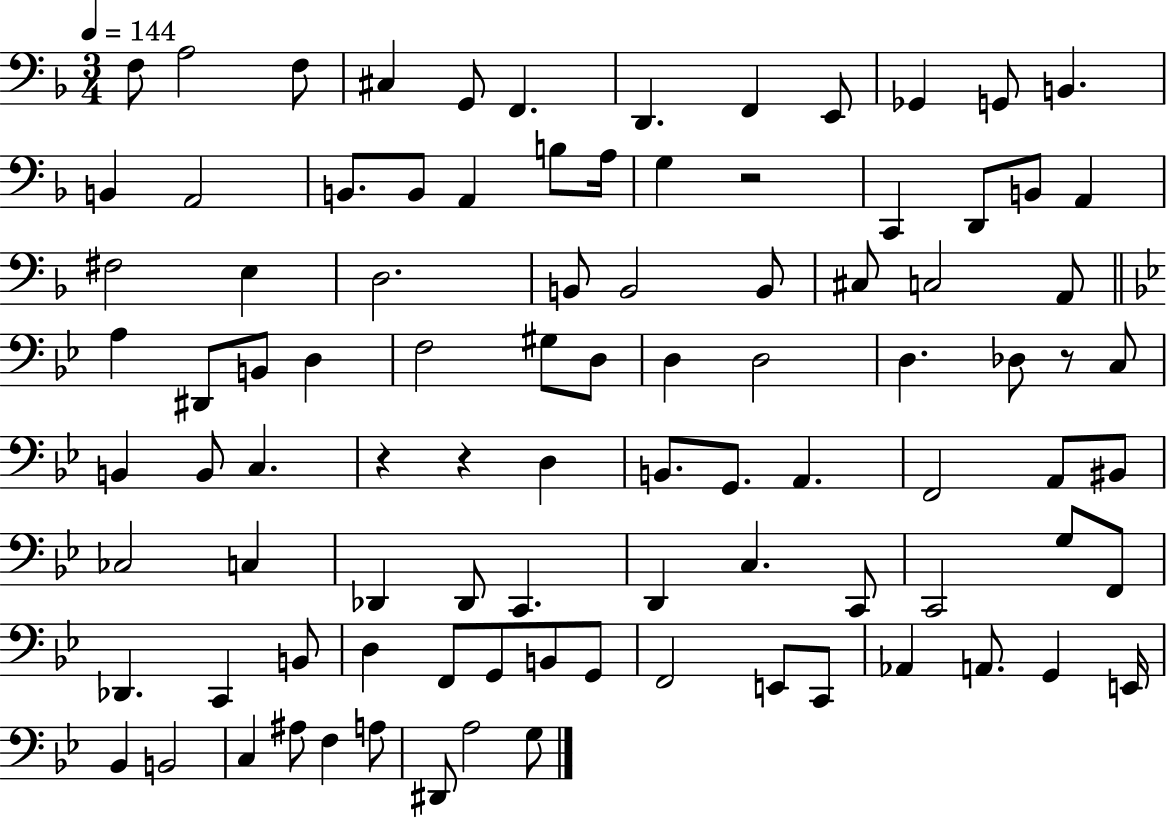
X:1
T:
M:3/4
L:1/8
Q:1/4=144
K:F clef=bass
F, A,4 F, | ^C,2 G,, F,,3 | D,,3 F,,2 E,, | _G,,2 =G,, =B,,3 |
=B,,2 A,,4 | =B,,3/2 =B,, A,,2 =B, A,/2 | G,2 z4 | C,,2 D,, =B,, A,,2 |
^F,4 E,2 | D,6 | =B,, =B,,4 =B,, | ^C, =C,4 A,, ||
K:Gm clef=bass
A,2 ^D,, =B,, =D,2 | F,4 ^G, D, | D,2 D,4 | D,3 _D, z C, |
=B,,2 =B,, C,3 | z2 z2 D,2 | =B,,3/2 G,,3/2 A,,3 | F,,4 A,, ^B,, |
_C,4 =C,2 | _D,,2 _D,, C,,3 | D,,2 C,3 C,, | C,,4 G, F,, |
_D,,3 C,,2 =B,, | D,2 F,, G,, =B,, G,, | F,,4 =E,, C,, | _A,,2 =A,,3/2 G,,2 =E,,/2 |
B,,2 =B,,4 | C,2 ^A, F,2 =A, | ^D,, A,4 G, |]